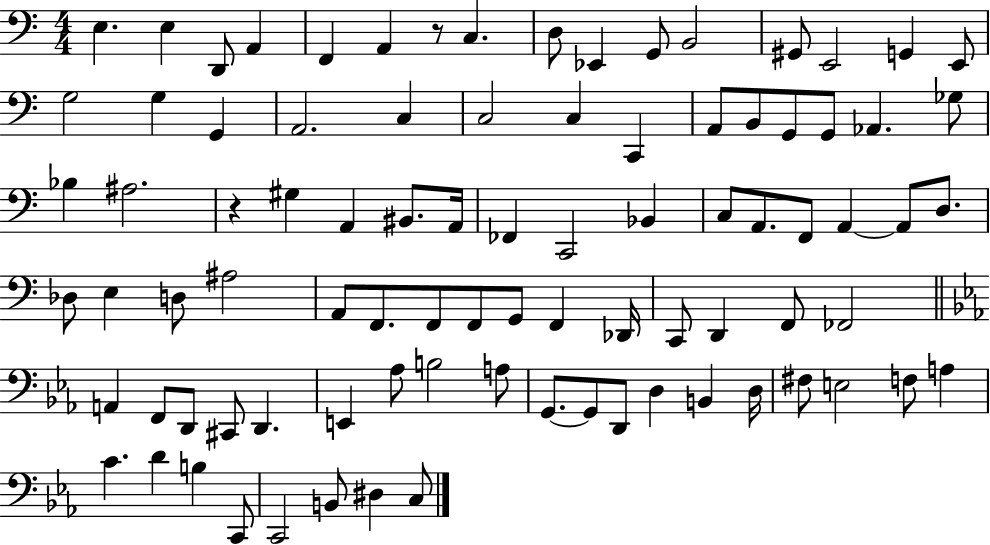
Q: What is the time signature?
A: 4/4